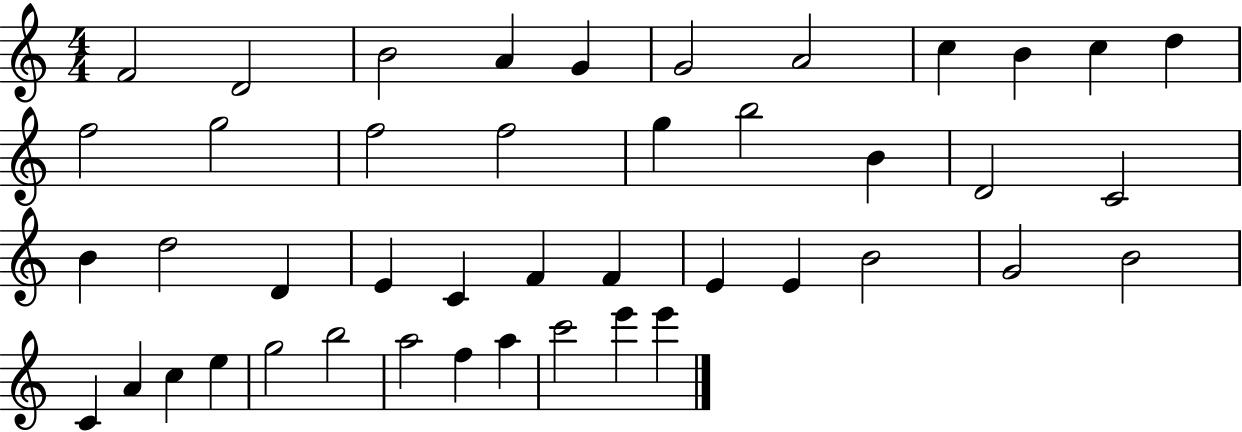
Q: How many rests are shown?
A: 0